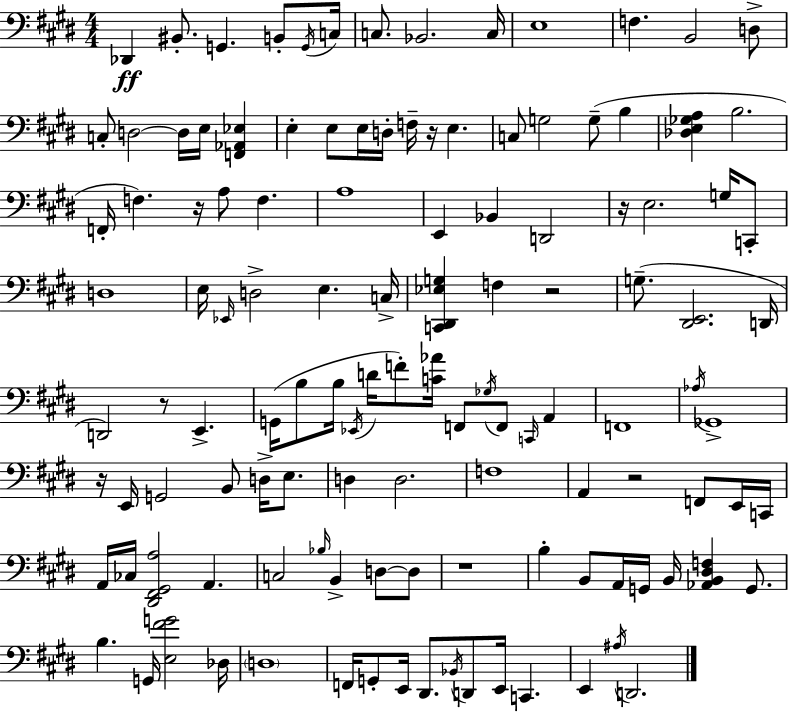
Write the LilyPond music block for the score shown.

{
  \clef bass
  \numericTimeSignature
  \time 4/4
  \key e \major
  des,4\ff bis,8.-. g,4. b,8-. \acciaccatura { g,16 } c16 | c8. bes,2. c16 | e1 | f4. b,2 d8-> | \break c8-. d2~ d16 e16 <f, aes, ees>4 | e4-. e8 e16 d16-. f16-- r16 e4. | c8 g2 g8--( b4 | <des e ges a>4 b2. | \break f,16-. f4.) r16 a8 f4. | a1 | e,4 bes,4 d,2 | r16 e2. g16 c,8-. | \break d1 | e16 \grace { ees,16 } d2-> e4. c16-> | <c, dis, ees g>4 f4 r2 | g8.--( <dis, e,>2. d,16 | \break d,2) r8 e,4.-> | g,16( b8 b16 \acciaccatura { ees,16 } d'16 f'8-.) <c' aes'>16 f,8 \acciaccatura { ges16 } f,8 \grace { c,16 } a,4 | f,1 | \acciaccatura { aes16 } ges,1-> | \break r16 e,16 g,2 b,8 d16-> e8. | d4 d2. | f1 | a,4 r2 f,8 e,16 c,16 | \break a,16 ces16 <dis, fis, gis, a>2 a,4. | c2 \grace { bes16 } b,4-> d8~ d8 | r1 | b4-. b,8 a,16 g,16 b,16 <aes, b, dis f>4 g,8. | \break b4. g,16 <e fis' g'>2 des16 | \parenthesize d1 | f,16 g,8-. e,16 dis,8. \acciaccatura { bes,16 } d,8 e,16 c,4. | e,4 \acciaccatura { ais16 } d,2. | \break \bar "|."
}